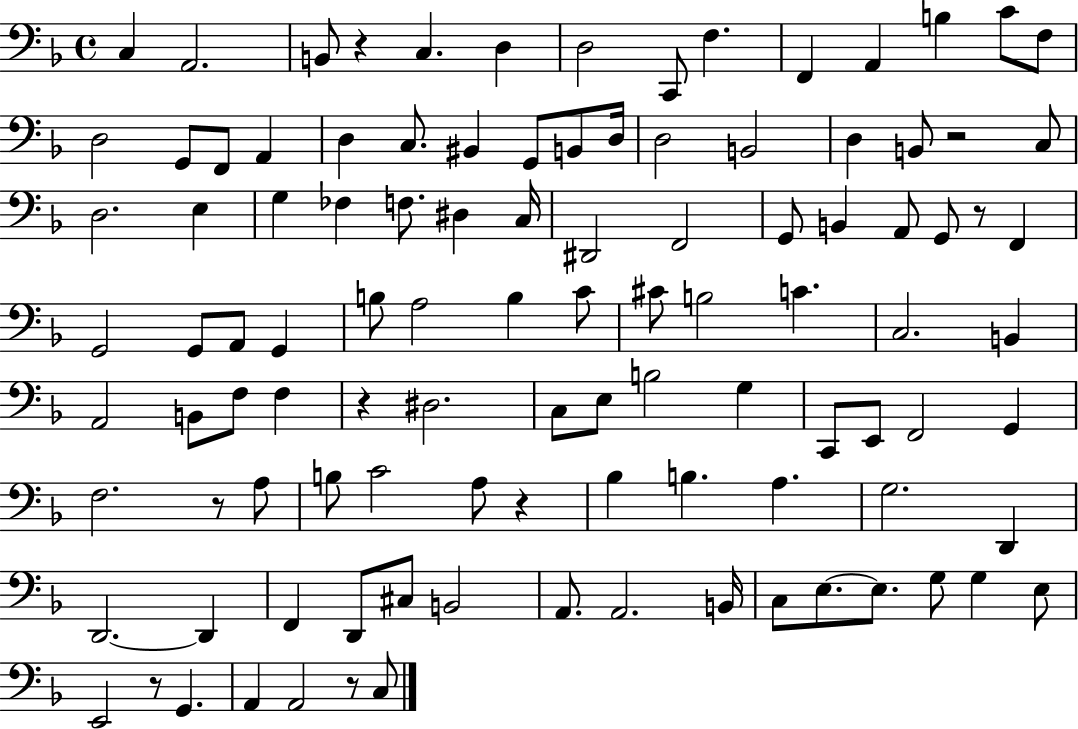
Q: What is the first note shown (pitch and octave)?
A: C3